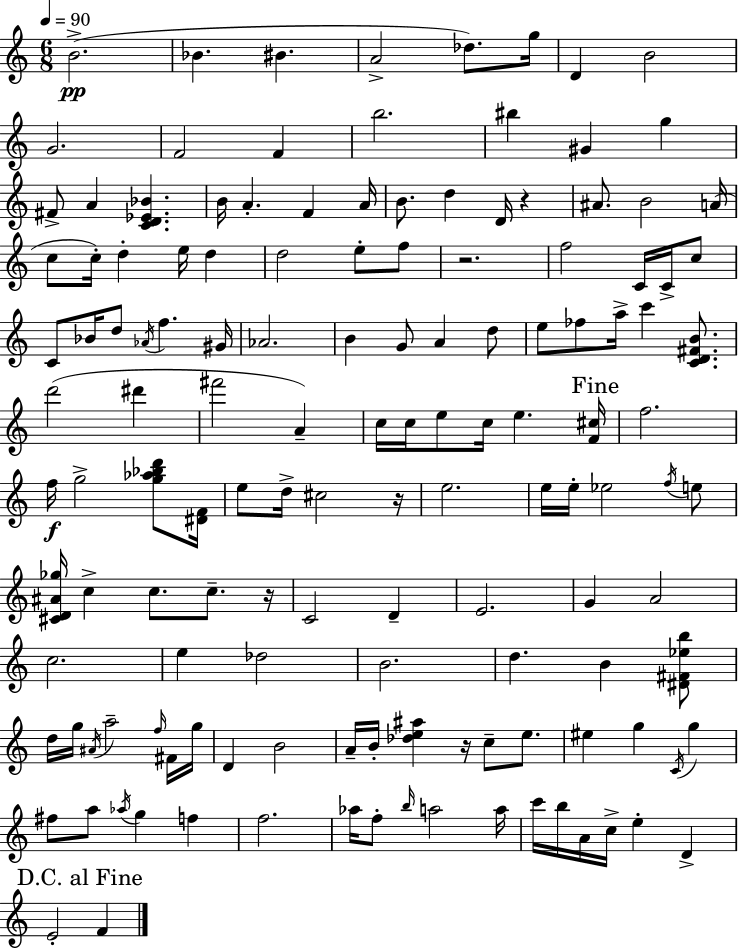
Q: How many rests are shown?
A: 5